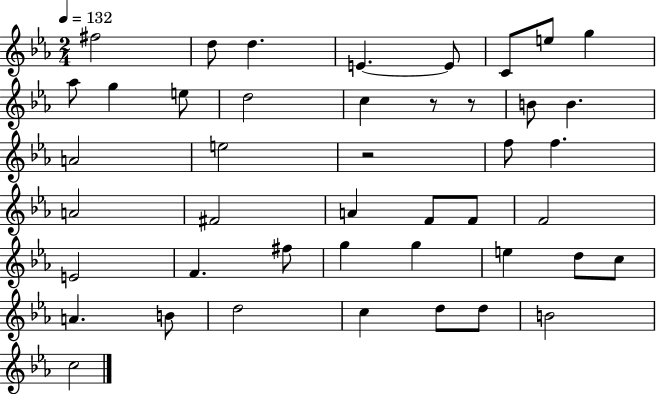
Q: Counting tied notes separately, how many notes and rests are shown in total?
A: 44